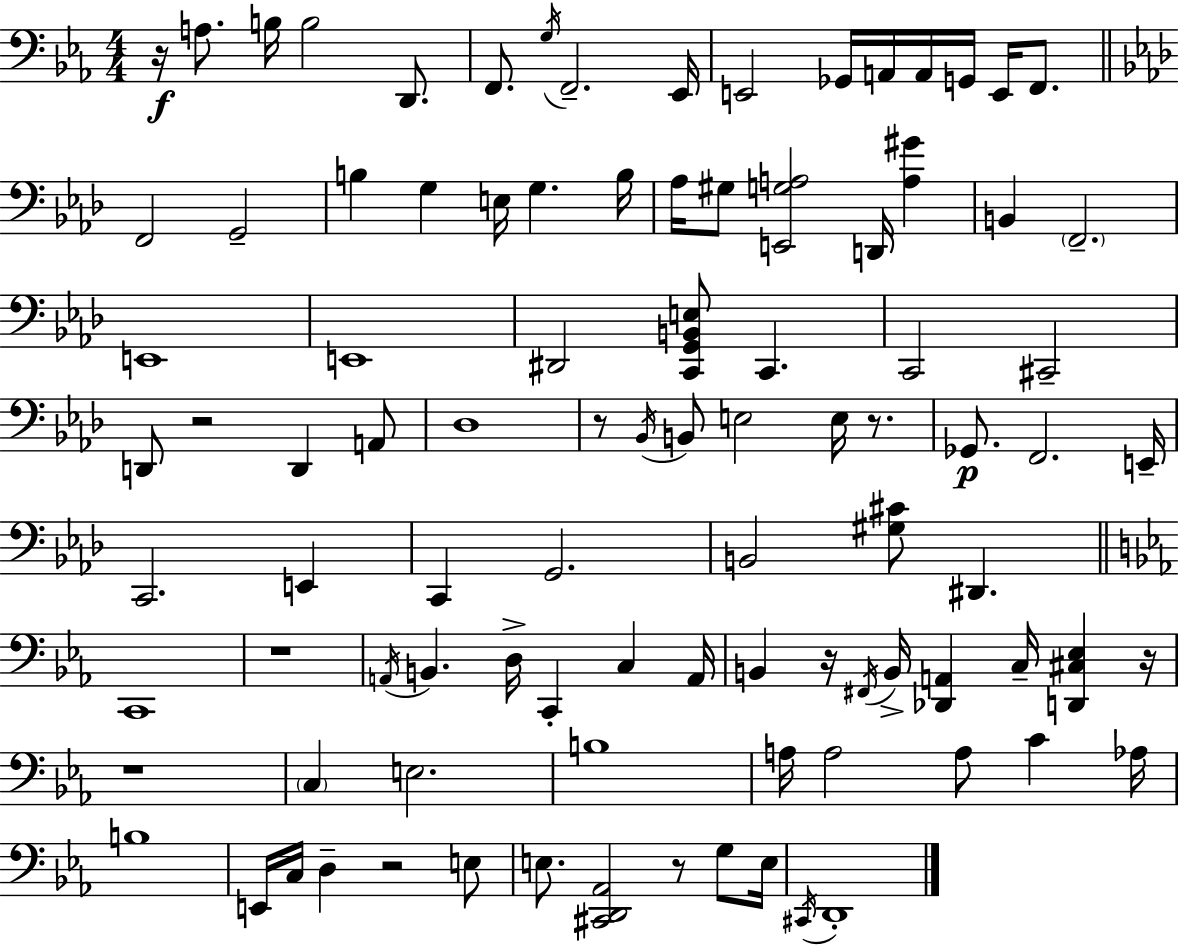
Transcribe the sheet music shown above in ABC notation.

X:1
T:
M:4/4
L:1/8
K:Eb clef=bass
!f!z/2 =A,3/2 =B,/2 =B,4 D,,3/2 | F,,3/2 {/G,/2} !tenuto!F,,6 E,,/2 | =E,,4 _G,,/2 =A,,/2 =A,,/2 =G,,/2 =E,,/2 F,,3/2 ||
K:Ab clef=bass
F,,4 !tenuto!G,,4 | =B,2 G,2 =E,/2 G,3 =B,/2 | A,/2 ^G, [=E,,=G,=A,]4 =D,,/2 [=A,^G]2 | =B,,2 !tenuto!F,,6 |
=E,,8 | =E,,8 | ^D,,4 [C,,G,,=B,,=E,] C,,3 | C,,4 !tenuto!^C,,4 |
=D,, z4 =D,,2 =A,, | D,8 | z {/B,,/2} =B,, =E,4 =E,/2 z3/2 | !p!_G,,3/2 F,,6 !tenuto!=E,,/2 |
C,,6 =E,,2 | C,,2 G,,6 | =B,,4 [^G,^C] ^D,,3 ||
K:Eb clef=bass
C,,8 | z8 | {/=A,,/2} =B,,3 !accent!D,/2 .C,,2 C,2 =A,,/2 | =B,,2 z/2 {/^F,,/2} !accent!=B,,/2 [_D,,=A,,]2 !tenuto!C,/2 [=D,,^C,E,]2 z/2 |
z8 | C,2 =E,6 | =B,8 | =A,/2 =A,4 =A, C2 _A,/2 |
=B,8 | =E,,/2 C,/2 !tenuto!D,2 z4 =E, | =E,3/2 [^C,,D,,A,,]4 z G, =E,/2 | {/^C,,/2} .D,,8 |]